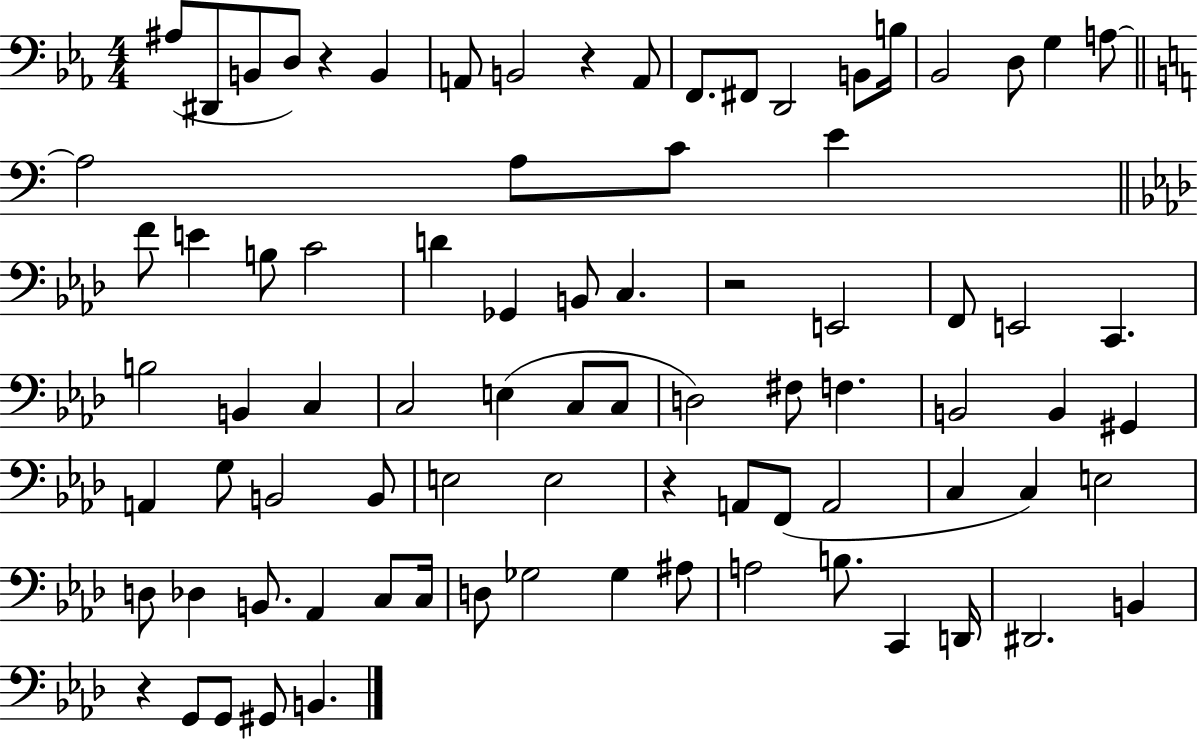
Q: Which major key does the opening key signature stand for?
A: Eb major